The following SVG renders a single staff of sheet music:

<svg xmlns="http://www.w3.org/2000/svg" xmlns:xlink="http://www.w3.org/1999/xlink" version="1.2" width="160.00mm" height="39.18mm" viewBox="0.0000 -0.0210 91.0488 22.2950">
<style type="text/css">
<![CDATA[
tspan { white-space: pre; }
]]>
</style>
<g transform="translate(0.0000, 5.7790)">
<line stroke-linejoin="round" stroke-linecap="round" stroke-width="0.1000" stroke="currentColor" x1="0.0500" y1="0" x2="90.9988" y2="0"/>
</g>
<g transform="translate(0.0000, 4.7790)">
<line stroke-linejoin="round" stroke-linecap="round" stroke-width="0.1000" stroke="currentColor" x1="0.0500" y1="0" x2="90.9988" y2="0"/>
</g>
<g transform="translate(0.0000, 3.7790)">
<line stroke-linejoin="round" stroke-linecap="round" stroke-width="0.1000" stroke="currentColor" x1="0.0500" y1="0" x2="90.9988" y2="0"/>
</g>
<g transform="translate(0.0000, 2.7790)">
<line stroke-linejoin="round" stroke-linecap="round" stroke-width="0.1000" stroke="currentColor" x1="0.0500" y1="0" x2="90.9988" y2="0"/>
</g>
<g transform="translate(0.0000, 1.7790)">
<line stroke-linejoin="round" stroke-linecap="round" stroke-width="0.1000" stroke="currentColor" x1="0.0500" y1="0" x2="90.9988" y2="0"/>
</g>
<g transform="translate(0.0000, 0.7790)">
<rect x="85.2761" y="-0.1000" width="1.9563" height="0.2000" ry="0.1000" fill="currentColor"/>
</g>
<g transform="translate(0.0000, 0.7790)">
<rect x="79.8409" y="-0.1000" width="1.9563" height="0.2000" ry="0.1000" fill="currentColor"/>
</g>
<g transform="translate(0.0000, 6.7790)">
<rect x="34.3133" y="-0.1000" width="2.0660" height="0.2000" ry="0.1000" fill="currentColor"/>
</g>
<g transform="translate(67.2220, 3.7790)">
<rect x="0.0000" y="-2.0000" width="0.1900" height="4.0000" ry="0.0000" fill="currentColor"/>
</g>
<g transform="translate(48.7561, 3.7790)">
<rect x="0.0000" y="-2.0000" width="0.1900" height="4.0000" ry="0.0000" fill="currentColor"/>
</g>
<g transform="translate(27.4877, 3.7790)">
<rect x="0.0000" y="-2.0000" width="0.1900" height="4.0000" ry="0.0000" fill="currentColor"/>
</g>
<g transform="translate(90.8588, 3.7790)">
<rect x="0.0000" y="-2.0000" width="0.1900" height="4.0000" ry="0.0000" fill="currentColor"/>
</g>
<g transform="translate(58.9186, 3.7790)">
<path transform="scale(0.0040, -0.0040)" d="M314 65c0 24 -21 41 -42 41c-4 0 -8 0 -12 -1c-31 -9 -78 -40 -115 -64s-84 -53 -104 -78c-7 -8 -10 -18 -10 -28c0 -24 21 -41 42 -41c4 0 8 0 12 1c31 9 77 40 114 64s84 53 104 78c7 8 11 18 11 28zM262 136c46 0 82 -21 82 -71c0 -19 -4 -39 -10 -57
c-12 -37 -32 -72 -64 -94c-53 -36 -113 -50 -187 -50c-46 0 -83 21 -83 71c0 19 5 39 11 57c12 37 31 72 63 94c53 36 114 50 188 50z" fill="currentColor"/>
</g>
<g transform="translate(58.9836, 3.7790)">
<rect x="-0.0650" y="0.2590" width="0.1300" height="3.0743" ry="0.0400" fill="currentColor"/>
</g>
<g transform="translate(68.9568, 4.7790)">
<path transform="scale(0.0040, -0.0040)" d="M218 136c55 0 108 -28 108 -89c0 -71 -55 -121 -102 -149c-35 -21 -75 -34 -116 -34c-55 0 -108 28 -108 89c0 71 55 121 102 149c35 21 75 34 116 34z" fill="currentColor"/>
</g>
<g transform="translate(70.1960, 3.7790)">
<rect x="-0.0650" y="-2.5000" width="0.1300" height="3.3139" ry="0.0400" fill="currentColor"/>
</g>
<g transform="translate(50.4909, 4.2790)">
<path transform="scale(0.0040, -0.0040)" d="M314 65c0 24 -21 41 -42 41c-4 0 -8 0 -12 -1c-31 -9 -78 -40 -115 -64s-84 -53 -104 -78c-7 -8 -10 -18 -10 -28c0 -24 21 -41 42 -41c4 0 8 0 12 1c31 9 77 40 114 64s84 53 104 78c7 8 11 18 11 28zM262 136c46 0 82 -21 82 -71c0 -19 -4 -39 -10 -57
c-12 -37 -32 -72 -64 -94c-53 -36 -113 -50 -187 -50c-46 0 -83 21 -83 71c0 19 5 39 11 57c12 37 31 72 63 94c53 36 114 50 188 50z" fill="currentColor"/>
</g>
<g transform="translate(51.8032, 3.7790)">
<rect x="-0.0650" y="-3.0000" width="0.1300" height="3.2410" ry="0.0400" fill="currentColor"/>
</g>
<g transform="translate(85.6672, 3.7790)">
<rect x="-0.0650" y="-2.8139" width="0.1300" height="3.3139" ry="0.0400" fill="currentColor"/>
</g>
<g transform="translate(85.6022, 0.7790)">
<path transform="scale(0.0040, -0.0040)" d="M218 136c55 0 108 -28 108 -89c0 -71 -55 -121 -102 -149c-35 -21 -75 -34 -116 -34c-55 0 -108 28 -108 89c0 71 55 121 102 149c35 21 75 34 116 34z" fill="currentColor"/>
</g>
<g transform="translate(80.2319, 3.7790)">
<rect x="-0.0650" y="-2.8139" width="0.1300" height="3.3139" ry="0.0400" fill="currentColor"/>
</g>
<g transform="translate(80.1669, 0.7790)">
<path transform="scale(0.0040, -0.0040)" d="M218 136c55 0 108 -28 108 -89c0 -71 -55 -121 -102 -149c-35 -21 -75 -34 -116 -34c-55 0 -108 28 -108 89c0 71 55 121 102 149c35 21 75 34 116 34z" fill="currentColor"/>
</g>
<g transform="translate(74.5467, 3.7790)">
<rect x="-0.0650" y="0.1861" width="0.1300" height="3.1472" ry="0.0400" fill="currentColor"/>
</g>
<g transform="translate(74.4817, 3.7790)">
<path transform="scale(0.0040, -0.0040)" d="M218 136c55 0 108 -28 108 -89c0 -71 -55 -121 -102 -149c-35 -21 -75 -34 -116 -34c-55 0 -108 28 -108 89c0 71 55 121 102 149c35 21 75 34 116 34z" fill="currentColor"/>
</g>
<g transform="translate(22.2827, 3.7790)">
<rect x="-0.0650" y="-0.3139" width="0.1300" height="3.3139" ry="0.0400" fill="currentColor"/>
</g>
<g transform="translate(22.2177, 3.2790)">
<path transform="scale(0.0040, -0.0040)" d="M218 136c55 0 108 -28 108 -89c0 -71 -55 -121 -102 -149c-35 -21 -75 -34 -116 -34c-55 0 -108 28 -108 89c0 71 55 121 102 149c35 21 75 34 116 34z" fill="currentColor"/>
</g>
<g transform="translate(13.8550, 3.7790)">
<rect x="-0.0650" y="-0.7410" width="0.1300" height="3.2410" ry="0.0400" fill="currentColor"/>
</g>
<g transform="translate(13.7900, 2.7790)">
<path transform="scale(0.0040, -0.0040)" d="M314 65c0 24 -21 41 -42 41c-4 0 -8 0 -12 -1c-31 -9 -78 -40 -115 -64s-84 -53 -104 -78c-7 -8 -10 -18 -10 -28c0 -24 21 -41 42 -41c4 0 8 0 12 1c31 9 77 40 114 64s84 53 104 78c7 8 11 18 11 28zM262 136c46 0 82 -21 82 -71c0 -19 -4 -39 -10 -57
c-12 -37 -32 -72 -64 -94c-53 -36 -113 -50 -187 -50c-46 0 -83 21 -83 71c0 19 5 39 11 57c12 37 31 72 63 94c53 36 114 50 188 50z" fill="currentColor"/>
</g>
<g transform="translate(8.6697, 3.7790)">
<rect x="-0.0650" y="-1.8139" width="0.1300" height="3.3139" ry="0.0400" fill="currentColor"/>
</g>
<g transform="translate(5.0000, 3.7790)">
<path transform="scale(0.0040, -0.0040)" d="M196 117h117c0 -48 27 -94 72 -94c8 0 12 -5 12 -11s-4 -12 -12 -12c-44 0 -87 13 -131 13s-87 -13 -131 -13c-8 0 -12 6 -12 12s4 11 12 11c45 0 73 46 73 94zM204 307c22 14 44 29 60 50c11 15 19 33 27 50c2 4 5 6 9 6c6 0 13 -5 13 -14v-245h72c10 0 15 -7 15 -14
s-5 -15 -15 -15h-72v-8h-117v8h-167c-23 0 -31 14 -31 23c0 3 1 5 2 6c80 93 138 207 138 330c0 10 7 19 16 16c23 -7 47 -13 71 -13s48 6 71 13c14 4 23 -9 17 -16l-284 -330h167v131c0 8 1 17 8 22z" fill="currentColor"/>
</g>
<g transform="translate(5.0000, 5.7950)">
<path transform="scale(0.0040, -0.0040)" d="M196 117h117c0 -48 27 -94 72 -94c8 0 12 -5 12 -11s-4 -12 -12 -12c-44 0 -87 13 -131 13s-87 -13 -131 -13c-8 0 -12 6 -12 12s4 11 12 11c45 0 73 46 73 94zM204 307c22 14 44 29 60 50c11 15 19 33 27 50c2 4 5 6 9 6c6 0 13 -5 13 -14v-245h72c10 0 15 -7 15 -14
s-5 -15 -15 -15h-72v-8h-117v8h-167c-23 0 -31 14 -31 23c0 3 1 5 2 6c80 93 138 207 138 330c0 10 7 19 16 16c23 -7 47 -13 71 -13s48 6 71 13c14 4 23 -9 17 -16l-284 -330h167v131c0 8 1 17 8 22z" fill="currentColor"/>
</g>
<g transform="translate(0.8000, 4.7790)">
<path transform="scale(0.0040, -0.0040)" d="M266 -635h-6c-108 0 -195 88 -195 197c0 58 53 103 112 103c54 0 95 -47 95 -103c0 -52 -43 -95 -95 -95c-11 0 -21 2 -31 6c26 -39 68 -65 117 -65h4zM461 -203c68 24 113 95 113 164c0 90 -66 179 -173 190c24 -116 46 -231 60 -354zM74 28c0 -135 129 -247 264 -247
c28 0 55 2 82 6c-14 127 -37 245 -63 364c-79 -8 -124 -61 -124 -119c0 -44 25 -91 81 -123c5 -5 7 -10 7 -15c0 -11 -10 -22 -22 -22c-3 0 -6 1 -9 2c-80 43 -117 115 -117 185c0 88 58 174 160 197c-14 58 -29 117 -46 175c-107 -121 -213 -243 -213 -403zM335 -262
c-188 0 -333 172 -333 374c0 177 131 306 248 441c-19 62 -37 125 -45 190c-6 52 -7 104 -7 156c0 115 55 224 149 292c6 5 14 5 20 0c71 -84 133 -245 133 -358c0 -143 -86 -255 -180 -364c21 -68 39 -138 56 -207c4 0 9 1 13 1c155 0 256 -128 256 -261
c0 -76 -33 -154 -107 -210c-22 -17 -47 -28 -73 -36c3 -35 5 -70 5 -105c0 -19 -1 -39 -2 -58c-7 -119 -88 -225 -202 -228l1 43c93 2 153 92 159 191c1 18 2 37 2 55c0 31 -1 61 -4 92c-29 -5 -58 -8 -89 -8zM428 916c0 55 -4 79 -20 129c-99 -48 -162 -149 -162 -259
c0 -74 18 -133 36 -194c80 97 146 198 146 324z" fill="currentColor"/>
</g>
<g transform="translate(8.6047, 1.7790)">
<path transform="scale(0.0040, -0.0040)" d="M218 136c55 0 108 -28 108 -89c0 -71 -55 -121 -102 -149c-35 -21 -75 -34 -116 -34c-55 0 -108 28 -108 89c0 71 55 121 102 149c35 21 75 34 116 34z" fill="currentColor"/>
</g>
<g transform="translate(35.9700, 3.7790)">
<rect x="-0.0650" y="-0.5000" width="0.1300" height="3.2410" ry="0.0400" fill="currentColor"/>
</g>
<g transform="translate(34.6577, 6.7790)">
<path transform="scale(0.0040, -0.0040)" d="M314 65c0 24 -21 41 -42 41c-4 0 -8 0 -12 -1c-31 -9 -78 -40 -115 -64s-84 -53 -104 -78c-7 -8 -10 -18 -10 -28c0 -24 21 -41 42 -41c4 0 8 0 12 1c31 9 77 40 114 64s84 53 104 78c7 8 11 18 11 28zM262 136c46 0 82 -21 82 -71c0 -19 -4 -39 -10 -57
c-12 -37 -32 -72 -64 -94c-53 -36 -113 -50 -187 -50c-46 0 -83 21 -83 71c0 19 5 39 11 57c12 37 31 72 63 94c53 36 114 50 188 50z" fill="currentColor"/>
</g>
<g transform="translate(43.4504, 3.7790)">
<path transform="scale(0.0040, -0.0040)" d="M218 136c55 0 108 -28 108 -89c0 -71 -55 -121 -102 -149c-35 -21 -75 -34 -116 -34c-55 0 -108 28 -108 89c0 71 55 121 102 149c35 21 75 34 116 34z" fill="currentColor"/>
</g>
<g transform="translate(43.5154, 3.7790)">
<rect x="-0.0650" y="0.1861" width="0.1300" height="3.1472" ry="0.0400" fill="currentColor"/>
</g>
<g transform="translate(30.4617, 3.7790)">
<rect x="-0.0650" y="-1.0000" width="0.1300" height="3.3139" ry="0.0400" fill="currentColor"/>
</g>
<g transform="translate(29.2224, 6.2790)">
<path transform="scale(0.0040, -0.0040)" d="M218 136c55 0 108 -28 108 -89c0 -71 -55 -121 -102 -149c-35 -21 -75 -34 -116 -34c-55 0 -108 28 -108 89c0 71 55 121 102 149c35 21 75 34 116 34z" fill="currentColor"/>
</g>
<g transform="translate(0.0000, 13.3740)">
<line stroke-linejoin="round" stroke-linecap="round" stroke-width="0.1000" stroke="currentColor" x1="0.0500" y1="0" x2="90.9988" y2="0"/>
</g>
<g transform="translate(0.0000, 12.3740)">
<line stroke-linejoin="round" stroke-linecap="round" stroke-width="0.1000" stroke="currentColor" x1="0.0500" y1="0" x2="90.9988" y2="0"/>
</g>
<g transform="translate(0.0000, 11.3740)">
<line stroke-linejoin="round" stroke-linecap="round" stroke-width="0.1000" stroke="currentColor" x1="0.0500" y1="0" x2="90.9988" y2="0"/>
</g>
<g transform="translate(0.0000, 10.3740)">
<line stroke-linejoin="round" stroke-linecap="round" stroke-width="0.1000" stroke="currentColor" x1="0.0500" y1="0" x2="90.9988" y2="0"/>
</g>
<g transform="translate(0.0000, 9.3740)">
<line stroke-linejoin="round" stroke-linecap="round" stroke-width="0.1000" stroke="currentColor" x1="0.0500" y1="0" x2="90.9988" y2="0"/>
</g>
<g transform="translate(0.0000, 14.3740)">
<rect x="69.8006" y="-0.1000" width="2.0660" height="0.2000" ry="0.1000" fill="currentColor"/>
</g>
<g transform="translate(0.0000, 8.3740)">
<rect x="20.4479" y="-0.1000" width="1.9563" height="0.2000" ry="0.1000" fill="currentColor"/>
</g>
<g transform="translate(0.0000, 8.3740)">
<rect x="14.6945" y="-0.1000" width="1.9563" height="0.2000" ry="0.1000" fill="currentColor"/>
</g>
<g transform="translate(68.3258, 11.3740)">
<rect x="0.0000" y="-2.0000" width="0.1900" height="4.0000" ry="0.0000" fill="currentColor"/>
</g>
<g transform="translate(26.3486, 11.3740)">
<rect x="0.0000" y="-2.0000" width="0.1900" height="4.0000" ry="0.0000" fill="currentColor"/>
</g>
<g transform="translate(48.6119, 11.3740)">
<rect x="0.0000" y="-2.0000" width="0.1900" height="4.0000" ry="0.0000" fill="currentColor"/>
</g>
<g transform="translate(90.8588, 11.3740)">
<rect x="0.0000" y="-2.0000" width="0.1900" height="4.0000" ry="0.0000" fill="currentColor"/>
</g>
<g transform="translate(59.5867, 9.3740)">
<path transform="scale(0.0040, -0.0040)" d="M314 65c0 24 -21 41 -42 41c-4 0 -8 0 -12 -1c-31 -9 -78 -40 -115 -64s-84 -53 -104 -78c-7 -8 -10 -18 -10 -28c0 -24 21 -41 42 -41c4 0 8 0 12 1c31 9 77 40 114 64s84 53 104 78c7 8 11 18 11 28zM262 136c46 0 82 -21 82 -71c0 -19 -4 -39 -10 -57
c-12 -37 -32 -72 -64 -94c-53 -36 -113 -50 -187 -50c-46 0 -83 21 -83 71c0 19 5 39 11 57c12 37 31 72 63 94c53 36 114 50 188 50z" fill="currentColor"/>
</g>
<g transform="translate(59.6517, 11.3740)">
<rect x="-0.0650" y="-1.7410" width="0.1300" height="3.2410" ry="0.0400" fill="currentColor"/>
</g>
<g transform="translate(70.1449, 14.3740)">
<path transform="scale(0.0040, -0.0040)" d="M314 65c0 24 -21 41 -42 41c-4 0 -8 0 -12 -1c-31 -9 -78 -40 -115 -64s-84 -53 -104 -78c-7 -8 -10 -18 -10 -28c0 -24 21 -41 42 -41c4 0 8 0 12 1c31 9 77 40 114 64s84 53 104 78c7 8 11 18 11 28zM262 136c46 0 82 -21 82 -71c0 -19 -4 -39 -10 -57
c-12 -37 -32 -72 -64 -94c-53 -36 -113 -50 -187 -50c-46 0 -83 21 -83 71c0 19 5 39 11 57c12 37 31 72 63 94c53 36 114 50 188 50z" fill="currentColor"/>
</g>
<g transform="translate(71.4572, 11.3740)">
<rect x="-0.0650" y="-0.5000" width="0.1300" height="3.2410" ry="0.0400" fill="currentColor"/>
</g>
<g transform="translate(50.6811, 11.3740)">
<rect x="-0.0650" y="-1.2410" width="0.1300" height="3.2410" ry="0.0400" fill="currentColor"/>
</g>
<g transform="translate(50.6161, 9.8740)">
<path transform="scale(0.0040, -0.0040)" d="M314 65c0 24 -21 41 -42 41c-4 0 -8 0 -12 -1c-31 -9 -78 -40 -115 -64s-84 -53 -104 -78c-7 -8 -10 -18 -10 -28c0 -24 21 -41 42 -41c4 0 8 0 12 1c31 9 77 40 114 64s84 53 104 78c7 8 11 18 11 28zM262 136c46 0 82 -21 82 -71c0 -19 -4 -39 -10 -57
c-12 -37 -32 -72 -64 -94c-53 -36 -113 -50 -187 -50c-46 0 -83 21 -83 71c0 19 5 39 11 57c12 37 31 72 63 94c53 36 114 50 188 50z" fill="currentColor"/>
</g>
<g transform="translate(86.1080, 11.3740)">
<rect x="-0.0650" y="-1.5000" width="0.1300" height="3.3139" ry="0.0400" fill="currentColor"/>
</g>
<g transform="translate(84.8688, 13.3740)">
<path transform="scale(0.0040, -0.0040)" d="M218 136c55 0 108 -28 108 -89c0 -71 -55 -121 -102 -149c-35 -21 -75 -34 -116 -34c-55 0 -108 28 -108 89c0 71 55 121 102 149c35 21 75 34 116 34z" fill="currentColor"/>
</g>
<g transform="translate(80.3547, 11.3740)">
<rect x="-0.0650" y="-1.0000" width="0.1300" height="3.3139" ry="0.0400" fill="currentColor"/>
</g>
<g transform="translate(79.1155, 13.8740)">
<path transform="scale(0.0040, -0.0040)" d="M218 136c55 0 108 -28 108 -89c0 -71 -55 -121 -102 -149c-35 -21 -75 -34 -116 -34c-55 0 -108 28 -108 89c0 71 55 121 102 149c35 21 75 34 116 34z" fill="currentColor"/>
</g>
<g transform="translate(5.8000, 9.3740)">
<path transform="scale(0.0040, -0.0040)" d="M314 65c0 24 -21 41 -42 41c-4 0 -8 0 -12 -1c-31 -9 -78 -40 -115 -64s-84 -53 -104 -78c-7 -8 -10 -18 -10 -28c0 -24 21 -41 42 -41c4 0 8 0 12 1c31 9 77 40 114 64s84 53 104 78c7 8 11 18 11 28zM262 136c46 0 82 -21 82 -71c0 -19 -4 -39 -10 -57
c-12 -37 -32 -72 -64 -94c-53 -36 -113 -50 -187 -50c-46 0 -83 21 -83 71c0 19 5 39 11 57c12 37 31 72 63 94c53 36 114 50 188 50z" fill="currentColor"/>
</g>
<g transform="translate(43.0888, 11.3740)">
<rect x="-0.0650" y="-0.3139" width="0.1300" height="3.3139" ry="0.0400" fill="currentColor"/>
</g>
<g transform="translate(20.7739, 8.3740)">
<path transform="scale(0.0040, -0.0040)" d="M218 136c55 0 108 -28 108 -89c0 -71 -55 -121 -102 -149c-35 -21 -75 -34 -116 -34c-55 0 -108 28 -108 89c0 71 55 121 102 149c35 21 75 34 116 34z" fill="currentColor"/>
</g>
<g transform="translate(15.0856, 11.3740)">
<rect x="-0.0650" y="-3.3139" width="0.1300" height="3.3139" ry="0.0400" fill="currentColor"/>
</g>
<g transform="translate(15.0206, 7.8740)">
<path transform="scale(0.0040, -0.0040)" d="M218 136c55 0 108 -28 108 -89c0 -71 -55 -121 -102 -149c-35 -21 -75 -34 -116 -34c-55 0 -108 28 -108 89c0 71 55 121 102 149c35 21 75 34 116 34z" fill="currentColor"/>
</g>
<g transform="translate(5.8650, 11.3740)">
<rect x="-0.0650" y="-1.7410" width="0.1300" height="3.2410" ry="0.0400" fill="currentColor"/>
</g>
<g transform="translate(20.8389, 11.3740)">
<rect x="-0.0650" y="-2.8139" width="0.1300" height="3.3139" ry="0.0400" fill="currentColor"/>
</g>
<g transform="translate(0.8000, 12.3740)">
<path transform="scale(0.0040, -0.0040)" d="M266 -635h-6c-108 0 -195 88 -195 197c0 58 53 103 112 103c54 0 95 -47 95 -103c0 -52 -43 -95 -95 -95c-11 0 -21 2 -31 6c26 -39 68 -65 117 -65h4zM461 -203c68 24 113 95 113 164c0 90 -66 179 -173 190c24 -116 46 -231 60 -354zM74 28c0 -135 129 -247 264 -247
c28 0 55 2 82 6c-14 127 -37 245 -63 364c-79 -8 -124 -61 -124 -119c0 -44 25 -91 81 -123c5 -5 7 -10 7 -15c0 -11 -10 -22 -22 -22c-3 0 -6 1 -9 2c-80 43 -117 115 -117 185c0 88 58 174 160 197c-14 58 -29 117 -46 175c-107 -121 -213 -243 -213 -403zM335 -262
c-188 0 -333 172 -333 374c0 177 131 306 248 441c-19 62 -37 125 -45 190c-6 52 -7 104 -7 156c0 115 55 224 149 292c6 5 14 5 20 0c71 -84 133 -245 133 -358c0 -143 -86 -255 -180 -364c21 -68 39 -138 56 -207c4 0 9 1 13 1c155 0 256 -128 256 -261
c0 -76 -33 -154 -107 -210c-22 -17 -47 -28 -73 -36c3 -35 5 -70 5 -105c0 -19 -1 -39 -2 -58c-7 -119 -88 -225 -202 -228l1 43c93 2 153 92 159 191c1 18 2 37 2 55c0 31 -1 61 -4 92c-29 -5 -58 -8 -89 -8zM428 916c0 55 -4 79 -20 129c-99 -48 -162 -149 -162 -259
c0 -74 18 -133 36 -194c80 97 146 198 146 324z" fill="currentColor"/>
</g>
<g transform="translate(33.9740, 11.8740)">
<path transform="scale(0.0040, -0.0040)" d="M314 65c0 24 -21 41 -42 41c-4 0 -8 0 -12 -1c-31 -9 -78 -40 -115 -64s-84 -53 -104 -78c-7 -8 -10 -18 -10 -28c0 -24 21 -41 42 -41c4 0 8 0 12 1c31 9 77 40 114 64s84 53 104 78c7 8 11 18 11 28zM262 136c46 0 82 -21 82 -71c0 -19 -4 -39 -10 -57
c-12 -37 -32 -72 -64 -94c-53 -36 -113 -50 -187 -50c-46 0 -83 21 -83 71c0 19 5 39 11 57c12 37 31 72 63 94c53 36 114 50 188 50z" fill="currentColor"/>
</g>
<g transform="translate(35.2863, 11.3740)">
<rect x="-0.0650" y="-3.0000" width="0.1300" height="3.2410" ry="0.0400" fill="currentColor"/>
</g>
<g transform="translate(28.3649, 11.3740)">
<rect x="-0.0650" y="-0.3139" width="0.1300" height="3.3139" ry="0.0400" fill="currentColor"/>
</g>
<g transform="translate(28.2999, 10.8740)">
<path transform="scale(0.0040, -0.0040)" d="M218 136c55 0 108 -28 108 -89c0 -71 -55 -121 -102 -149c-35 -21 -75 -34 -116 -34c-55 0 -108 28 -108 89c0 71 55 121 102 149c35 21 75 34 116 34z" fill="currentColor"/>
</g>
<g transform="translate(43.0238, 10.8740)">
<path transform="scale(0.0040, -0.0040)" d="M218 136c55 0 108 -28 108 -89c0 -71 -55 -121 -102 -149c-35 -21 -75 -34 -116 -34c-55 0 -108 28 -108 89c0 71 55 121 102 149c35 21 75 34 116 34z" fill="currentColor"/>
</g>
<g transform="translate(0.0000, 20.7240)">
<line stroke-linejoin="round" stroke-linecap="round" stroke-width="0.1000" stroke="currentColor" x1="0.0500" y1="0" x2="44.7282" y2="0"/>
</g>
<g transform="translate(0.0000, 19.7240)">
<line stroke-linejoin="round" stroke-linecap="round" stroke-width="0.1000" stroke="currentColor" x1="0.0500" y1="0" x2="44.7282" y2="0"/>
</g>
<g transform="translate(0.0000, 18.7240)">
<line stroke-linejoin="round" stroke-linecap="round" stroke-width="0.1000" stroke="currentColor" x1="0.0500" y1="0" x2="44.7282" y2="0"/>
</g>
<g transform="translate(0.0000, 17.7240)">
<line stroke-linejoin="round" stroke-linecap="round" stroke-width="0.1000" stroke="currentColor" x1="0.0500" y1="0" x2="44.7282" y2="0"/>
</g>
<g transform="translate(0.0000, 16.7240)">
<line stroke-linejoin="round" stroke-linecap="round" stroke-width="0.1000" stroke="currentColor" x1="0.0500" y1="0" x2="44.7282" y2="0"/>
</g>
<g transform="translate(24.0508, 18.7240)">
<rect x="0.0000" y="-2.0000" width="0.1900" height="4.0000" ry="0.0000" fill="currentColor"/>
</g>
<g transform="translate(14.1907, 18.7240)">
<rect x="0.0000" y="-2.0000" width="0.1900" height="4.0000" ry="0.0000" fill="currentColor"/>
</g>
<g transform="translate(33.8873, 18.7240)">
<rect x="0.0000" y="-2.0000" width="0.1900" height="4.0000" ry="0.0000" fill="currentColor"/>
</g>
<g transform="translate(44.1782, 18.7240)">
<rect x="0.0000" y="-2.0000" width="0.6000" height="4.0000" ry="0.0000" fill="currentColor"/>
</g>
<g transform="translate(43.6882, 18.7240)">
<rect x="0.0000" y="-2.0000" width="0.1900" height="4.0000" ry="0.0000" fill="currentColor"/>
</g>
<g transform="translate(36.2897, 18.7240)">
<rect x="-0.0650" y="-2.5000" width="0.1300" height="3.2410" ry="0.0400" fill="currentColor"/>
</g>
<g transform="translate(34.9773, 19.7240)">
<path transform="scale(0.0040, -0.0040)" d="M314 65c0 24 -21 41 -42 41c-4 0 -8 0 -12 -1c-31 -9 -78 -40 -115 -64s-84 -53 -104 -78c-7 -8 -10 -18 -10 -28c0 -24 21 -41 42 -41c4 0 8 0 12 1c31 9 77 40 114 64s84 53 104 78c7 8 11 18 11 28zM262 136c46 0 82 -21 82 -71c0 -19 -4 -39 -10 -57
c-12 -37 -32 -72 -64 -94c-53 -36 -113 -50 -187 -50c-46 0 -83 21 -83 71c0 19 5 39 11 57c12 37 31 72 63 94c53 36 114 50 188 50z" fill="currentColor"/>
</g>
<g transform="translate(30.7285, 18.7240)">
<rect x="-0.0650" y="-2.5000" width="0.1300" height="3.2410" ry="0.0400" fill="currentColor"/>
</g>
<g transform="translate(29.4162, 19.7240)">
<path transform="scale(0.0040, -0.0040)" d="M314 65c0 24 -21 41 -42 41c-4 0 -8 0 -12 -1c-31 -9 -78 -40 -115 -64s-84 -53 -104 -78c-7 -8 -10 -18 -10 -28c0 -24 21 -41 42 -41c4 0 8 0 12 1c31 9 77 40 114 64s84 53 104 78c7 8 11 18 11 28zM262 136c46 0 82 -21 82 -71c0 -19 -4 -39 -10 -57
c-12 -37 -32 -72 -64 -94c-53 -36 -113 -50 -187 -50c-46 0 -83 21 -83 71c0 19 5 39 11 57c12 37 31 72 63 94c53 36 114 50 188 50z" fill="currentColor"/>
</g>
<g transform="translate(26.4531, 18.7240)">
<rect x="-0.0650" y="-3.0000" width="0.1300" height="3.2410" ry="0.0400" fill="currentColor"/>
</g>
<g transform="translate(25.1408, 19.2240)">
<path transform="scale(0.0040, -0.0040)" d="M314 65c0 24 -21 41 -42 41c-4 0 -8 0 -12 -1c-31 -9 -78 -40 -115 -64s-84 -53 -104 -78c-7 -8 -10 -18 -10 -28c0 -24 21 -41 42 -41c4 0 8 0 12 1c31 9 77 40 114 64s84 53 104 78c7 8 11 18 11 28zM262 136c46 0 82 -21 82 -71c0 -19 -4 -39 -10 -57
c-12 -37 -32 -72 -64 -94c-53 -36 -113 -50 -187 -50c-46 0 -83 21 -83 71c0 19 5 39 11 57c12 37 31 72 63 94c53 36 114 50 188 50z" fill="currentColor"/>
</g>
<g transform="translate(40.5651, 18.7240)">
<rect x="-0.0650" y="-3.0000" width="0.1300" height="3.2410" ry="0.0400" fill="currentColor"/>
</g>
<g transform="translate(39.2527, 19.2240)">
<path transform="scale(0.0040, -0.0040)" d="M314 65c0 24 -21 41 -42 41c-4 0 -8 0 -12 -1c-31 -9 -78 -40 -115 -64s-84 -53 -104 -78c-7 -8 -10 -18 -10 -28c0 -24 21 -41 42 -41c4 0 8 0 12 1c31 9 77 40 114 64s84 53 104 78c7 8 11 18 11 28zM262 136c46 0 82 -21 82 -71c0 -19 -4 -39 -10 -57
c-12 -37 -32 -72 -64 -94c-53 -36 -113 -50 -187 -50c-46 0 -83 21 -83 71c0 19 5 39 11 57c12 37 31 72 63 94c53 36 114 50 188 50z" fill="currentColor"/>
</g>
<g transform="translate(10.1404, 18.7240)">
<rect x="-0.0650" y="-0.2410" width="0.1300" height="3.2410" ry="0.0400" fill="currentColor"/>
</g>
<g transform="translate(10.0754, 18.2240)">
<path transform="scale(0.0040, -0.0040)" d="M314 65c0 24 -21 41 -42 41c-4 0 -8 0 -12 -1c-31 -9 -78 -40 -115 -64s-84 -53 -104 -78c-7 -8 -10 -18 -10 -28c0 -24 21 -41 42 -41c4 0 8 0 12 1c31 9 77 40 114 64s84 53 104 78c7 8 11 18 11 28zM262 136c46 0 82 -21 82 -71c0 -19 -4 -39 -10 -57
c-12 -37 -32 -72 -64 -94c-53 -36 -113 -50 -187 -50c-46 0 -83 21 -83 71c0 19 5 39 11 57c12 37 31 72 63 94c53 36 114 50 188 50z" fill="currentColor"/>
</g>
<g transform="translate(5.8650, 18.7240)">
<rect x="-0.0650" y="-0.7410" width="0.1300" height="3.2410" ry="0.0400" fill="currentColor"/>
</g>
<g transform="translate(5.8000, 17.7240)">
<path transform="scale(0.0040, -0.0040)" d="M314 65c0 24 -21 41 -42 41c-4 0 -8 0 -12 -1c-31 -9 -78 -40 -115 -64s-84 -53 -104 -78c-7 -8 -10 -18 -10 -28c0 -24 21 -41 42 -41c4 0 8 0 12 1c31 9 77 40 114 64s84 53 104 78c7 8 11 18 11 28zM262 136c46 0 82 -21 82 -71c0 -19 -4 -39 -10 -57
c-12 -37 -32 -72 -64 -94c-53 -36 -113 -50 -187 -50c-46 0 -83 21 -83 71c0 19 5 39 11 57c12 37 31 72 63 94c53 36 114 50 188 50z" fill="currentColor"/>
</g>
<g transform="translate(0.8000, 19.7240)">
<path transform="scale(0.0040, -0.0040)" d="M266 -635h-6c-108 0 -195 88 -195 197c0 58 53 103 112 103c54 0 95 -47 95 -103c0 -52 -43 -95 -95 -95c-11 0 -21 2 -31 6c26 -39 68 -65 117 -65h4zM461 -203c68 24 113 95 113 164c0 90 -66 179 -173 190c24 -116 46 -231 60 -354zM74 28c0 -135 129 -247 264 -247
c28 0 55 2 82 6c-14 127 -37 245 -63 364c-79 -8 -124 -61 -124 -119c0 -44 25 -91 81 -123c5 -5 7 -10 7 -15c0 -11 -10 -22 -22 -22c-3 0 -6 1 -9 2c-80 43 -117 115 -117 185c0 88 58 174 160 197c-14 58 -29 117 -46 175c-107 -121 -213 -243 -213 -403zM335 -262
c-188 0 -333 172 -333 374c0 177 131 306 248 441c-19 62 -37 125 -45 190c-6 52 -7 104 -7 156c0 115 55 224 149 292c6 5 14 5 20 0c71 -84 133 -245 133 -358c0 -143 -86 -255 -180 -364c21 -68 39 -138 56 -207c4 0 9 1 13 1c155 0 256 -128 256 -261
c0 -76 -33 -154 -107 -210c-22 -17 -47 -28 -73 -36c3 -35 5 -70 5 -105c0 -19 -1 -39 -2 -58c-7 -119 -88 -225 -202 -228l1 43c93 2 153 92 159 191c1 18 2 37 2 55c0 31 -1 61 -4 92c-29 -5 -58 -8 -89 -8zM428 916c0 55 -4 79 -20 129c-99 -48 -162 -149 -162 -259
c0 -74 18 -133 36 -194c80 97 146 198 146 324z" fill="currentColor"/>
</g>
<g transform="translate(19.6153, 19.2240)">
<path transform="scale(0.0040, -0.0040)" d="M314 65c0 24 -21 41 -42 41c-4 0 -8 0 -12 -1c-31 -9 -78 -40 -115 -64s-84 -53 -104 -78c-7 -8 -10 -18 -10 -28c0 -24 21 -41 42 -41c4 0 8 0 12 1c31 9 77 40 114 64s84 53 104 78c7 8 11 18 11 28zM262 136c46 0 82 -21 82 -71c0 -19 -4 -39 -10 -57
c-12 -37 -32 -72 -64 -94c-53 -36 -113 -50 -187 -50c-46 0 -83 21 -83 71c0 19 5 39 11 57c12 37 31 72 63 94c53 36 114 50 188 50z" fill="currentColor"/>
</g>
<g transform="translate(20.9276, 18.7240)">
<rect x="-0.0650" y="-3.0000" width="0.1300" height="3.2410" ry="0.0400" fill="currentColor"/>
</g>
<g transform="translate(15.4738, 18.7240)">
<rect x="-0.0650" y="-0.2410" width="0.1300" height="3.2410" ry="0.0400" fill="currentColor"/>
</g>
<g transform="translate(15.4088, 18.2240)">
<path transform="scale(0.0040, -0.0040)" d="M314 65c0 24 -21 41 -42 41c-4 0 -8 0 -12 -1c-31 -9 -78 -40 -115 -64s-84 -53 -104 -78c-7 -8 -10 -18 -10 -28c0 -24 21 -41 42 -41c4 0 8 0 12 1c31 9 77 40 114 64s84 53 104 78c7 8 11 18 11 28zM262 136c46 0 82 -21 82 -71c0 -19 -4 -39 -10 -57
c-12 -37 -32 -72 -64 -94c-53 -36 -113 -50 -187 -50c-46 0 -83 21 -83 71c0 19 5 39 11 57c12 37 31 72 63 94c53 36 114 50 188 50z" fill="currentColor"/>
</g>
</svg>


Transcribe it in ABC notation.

X:1
T:
M:4/4
L:1/8
K:C
f2 d4 c2 | D2 C4 B2 | A4 B4 | G2 B2 a2 a2 |
f4 b2 a2 | c2 A4 c2 | e4 f4 | C4 D2 E2 |
d4 c4 | c4 A4 | A4 G4 | G4 A4 |]